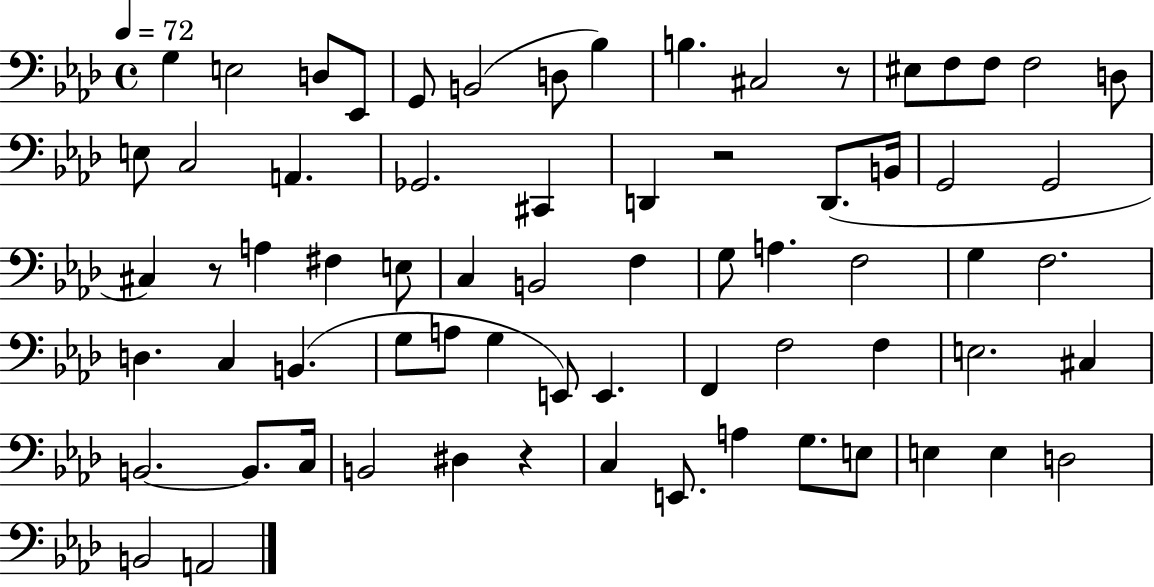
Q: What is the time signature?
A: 4/4